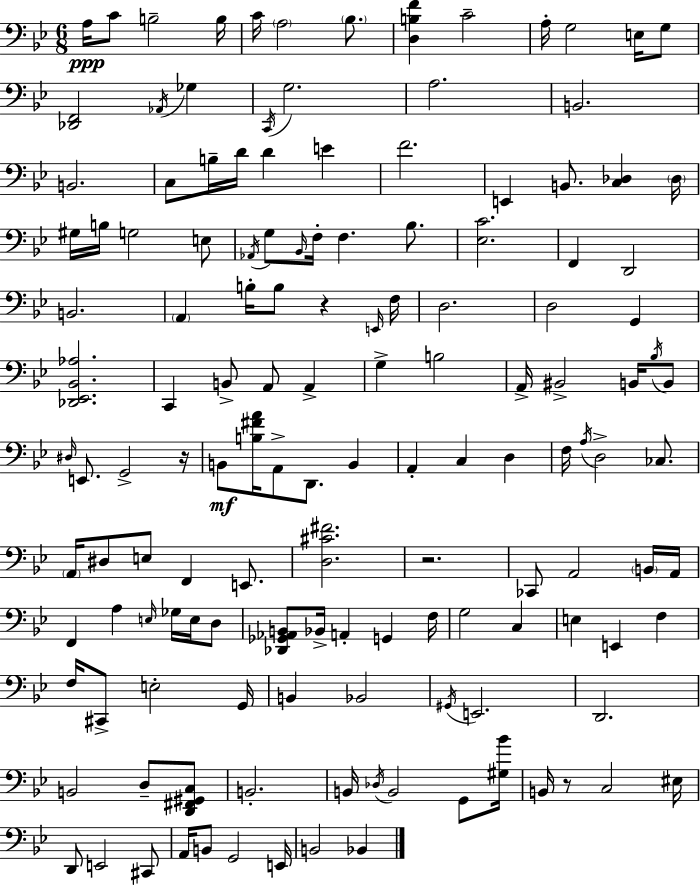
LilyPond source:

{
  \clef bass
  \numericTimeSignature
  \time 6/8
  \key g \minor
  a16\ppp c'8 b2-- b16 | c'16 \parenthesize a2 \parenthesize bes8. | <d b f'>4 c'2-- | a16-. g2 e16 g8 | \break <des, f,>2 \acciaccatura { aes,16 } ges4 | \acciaccatura { c,16 } g2. | a2. | b,2. | \break b,2. | c8 b16-- d'16 d'4 e'4 | f'2. | e,4 b,8. <c des>4 \parenthesize des16 | \break gis16 b16 g2 e8 | \acciaccatura { aes,16 } g8 \grace { bes,16 } f16-. f4. bes8. | <ees c'>2. | f,4 d,2 | \break b,2. | \parenthesize a,4 b16-. b8 r4 \grace { e,16 } f16 | d2. | d2 g,4 | \break <des, ees, bes, aes>2. | c,4 b,8-> a,8 a,4-> | g4-> b2 | a,16-> bis,2-> b,16 \acciaccatura { bes16 } b,8 | \break \grace { dis16 } e,8. g,2-> r16 | b,8\mf <b fis' a'>16 a,8-> d,8. b,4 | a,4-. c4 d4 | f16 \acciaccatura { a16 } d2-> ces8. | \break \parenthesize a,16 dis8 e8 f,4 e,8. | <d cis' fis'>2. | r2. | ces,8 a,2 \parenthesize b,16 a,16 | \break f,4 a4 \grace { e16 } ges16 e16 d8 | <des, ges, aes, b,>8 bes,16-> a,4-. g,4 f16 | g2 c4 | e4 e,4 f4 | \break f16 cis,8-> e2-. g,16 | b,4 bes,2 | \acciaccatura { gis,16 } e,2. | d,2. | \break b,2 d8-- <d, fis, gis, c>8 | b,2.-. | b,16 \acciaccatura { des16 } b,2 g,8 <gis bes'>16 | b,16 r8 c2 eis16 | \break d,8 e,2 cis,8 | a,16 b,8 g,2 e,16 | b,2 bes,4 | \bar "|."
}